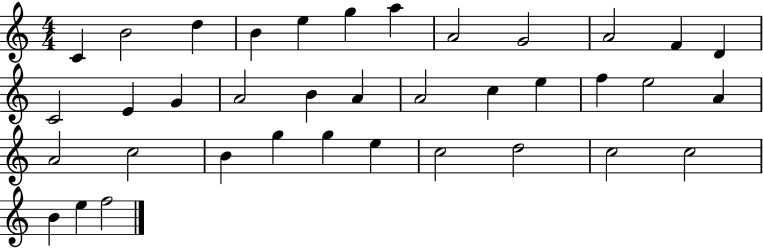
{
  \clef treble
  \numericTimeSignature
  \time 4/4
  \key c \major
  c'4 b'2 d''4 | b'4 e''4 g''4 a''4 | a'2 g'2 | a'2 f'4 d'4 | \break c'2 e'4 g'4 | a'2 b'4 a'4 | a'2 c''4 e''4 | f''4 e''2 a'4 | \break a'2 c''2 | b'4 g''4 g''4 e''4 | c''2 d''2 | c''2 c''2 | \break b'4 e''4 f''2 | \bar "|."
}